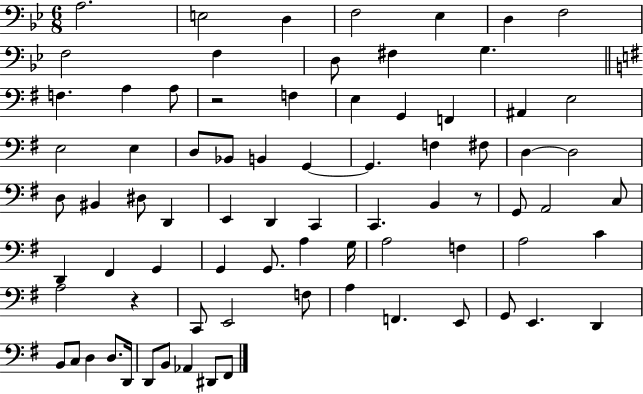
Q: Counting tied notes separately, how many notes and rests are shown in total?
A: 78